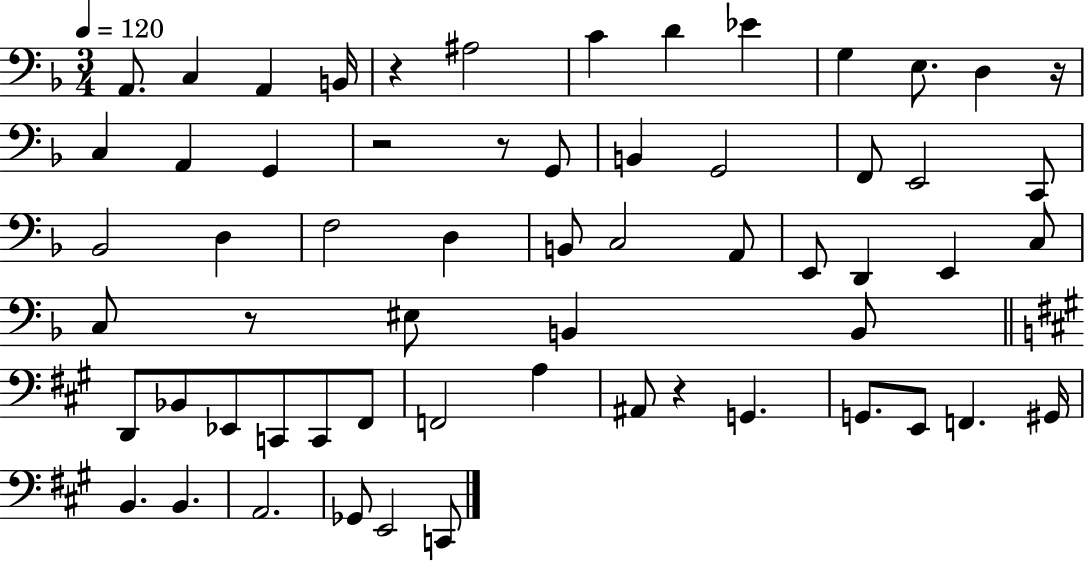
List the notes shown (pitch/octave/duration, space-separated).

A2/e. C3/q A2/q B2/s R/q A#3/h C4/q D4/q Eb4/q G3/q E3/e. D3/q R/s C3/q A2/q G2/q R/h R/e G2/e B2/q G2/h F2/e E2/h C2/e Bb2/h D3/q F3/h D3/q B2/e C3/h A2/e E2/e D2/q E2/q C3/e C3/e R/e E#3/e B2/q B2/e D2/e Bb2/e Eb2/e C2/e C2/e F#2/e F2/h A3/q A#2/e R/q G2/q. G2/e. E2/e F2/q. G#2/s B2/q. B2/q. A2/h. Gb2/e E2/h C2/e